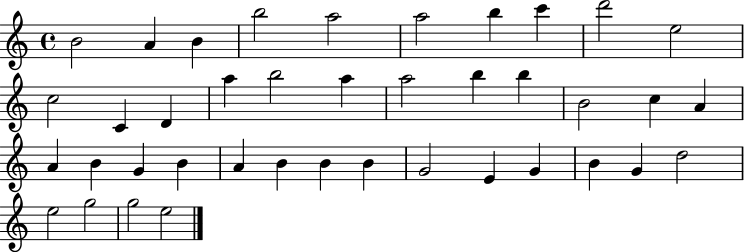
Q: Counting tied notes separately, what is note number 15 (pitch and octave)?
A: B5